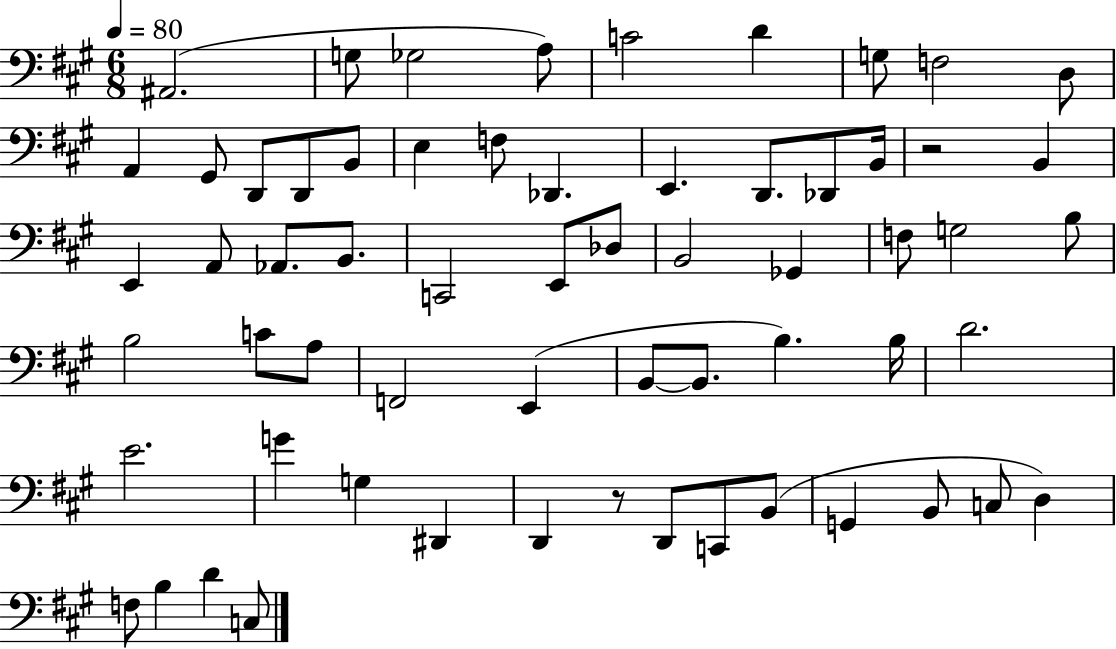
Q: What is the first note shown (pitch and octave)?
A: A#2